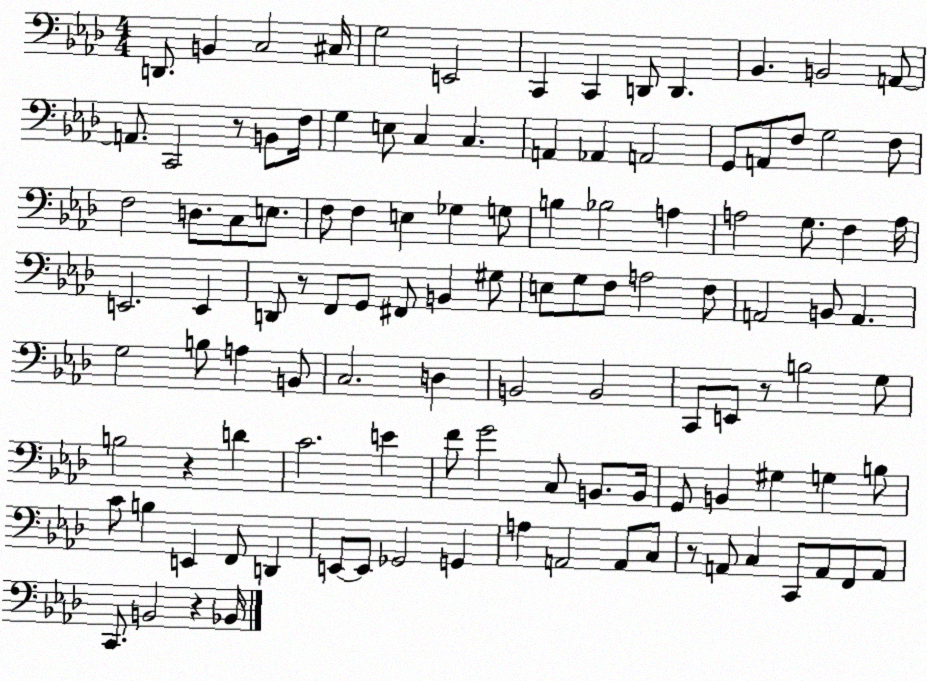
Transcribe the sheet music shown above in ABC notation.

X:1
T:
M:4/4
L:1/8
K:Ab clef=bass
=D,,3/2 =B,,2 C,4 ^C,/2 | G,4 =E,,4 | C,,2 C,,2 =D,, =D,,3 | B,,3 =B,,4 =A,,- |
=A,,3/2 C,,4 z =B,, F,/2 | G,2 =E, C,2 C,3 | =A,,2 _A,,2 =A,,4 | G,, =A,, F, G,4 F, |
F,4 =D,3/2 C, =E,3/2 | F, F,2 =E,2 _G,2 =G, | =B,2 _B,4 =A,2 | =A,4 G,3/2 F,2 =A,/2 |
=E,,6 =E,,2 | =D,, z F,, G,, ^F,, =B,,2 ^G, | =E, G, F, =A,4 F, | =A,,4 =B,, =A,,3 |
G,4 =B, =A,2 =B,, | C,6 =D,2 | =B,,4 =B,,4 | C,, =E,, z =B,4 G, |
=B,4 z2 =D2 | C6 =E2 | F G4 C, =B,,3/2 =B,,/2 | G,, =B,,2 ^G,2 =G,2 =B, |
C =B,2 =E,,2 F,, =D,,2 | =E,,- =E,, _G,,4 =G,,2 | =A,2 =A,,4 =A,, C, | z =A,, C,2 C,, =A,, F,, =A,, |
C,,3/2 =B,,4 z2 _B,,/2 |]